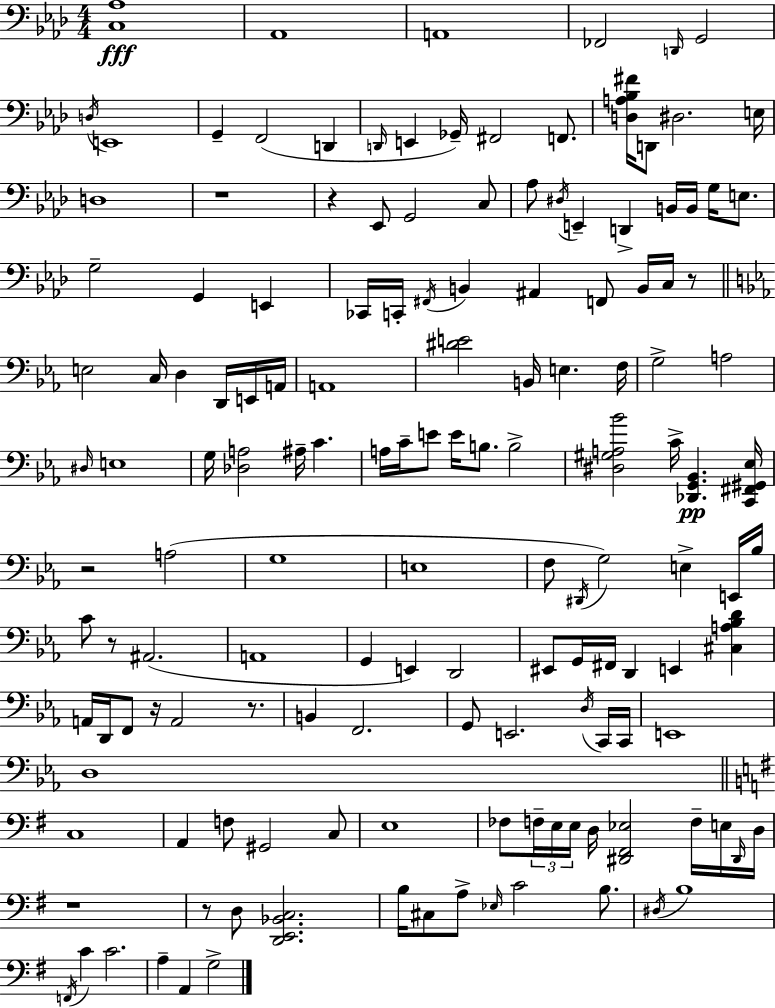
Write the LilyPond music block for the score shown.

{
  \clef bass
  \numericTimeSignature
  \time 4/4
  \key f \minor
  <c aes>1\fff | aes,1 | a,1 | fes,2 \grace { d,16 } g,2 | \break \acciaccatura { d16 } e,1 | g,4-- f,2( d,4 | \grace { d,16 } e,4 ges,16--) fis,2 f,8. | <d a bes fis'>16 d,8 dis2. e16 | \break d1 | r1 | r4 ees,8 g,2 c8 | aes8 \acciaccatura { dis16 } e,4-- d,4-> b,16 b,16 g16 e8. | \break g2-- g,4 e,4 | ces,16 c,16-. \acciaccatura { fis,16 } b,4 ais,4 f,8 b,16 c16 r8 | \bar "||" \break \key ees \major e2 c16 d4 d,16 e,16 a,16 | a,1 | <dis' e'>2 b,16 e4. f16 | g2-> a2 | \break \grace { dis16 } e1 | g16 <des a>2 ais16-- c'4. | a16 c'16-- e'8 e'16 b8. b2-> | <dis gis a bes'>2 c'16-> <des, g, bes,>4.\pp <c, fis, gis, ees>16 | \break r2 a2( | g1 | e1 | f8 \acciaccatura { dis,16 }) g2 e4-> e,16 bes16 | \break c'8 r8 ais,2.( | a,1 | g,4 e,4) d,2 | eis,8 g,16 fis,16 d,4 e,4 <cis a bes d'>4 | \break a,16 d,16 f,8 r16 a,2 r8. | b,4 f,2. | g,8 e,2. \acciaccatura { d16 } c,16 c,16 | e,1 | \break d1 | \bar "||" \break \key g \major c1 | a,4 f8 gis,2 c8 | e1 | fes8 \tuplet 3/2 { f16-- e16 e16 } d16 <dis, fis, ees>2 f16-- e16 \grace { dis,16 } d16 | \break r1 | r8 d8 <d, e, bes, c>2. | b16 cis8 a8-> \grace { ees16 } c'2 b8. | \acciaccatura { dis16 } b1 | \break \acciaccatura { f,16 } c'4 c'2. | a4-- a,4 g2-> | \bar "|."
}